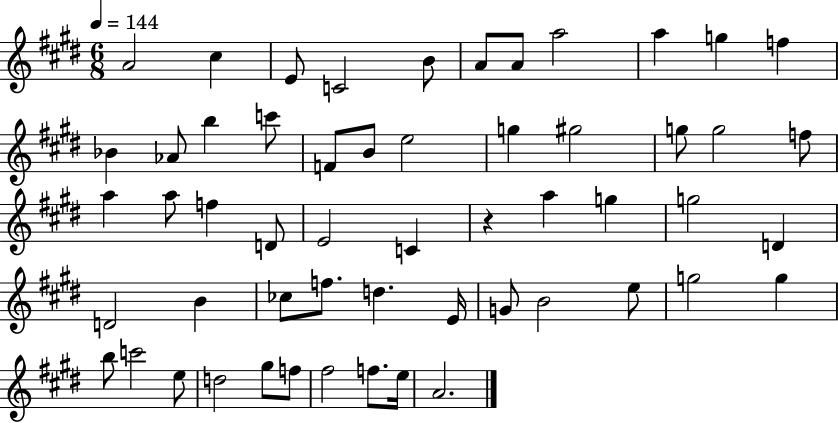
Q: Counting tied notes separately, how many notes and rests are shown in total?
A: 55